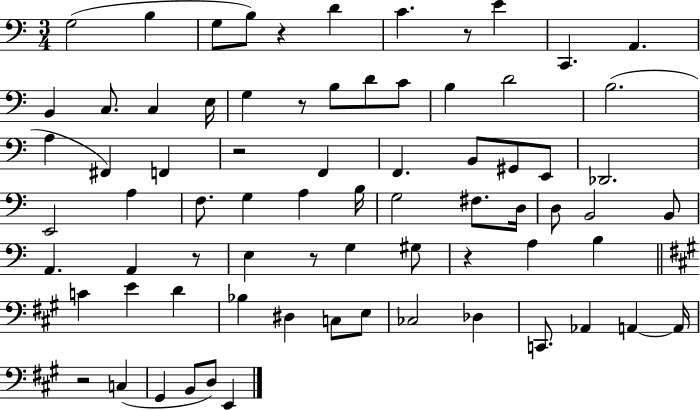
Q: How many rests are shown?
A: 8